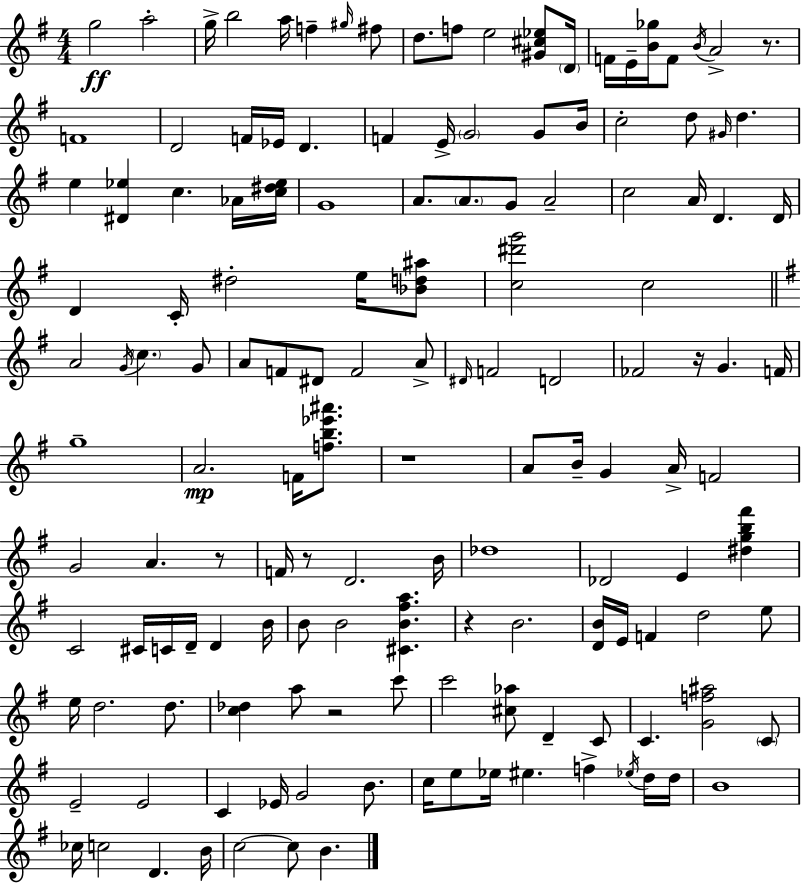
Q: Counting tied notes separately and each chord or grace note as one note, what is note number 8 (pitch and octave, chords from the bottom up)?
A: F#5